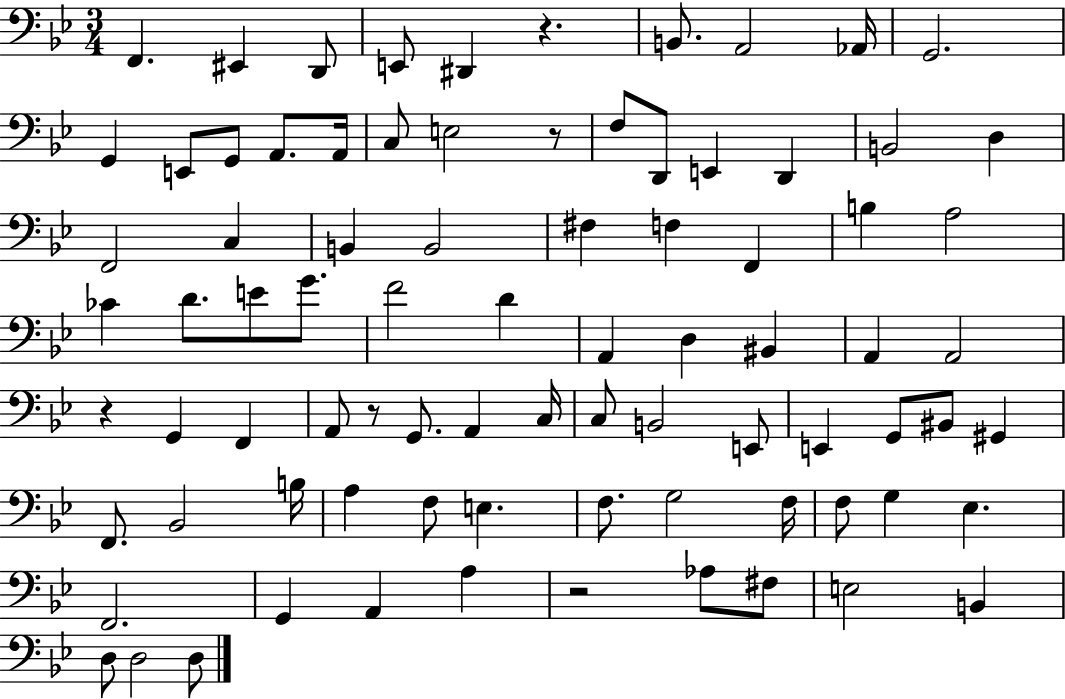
F2/q. E#2/q D2/e E2/e D#2/q R/q. B2/e. A2/h Ab2/s G2/h. G2/q E2/e G2/e A2/e. A2/s C3/e E3/h R/e F3/e D2/e E2/q D2/q B2/h D3/q F2/h C3/q B2/q B2/h F#3/q F3/q F2/q B3/q A3/h Cb4/q D4/e. E4/e G4/e. F4/h D4/q A2/q D3/q B#2/q A2/q A2/h R/q G2/q F2/q A2/e R/e G2/e. A2/q C3/s C3/e B2/h E2/e E2/q G2/e B#2/e G#2/q F2/e. Bb2/h B3/s A3/q F3/e E3/q. F3/e. G3/h F3/s F3/e G3/q Eb3/q. F2/h. G2/q A2/q A3/q R/h Ab3/e F#3/e E3/h B2/q D3/e D3/h D3/e